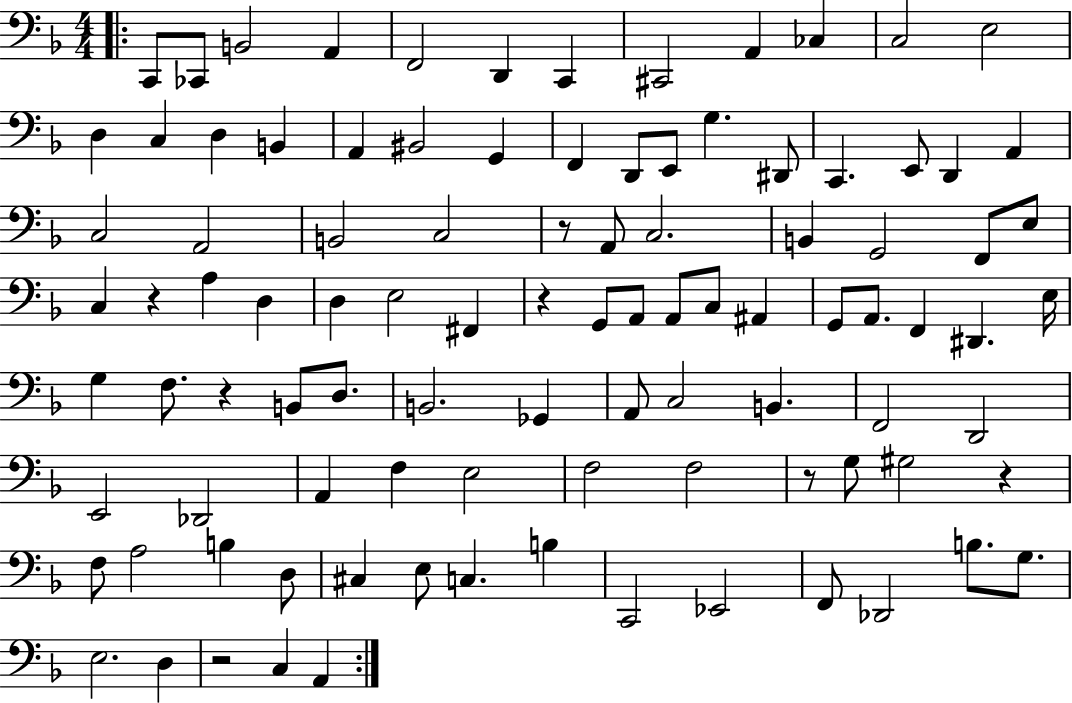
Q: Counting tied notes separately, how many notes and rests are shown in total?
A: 99